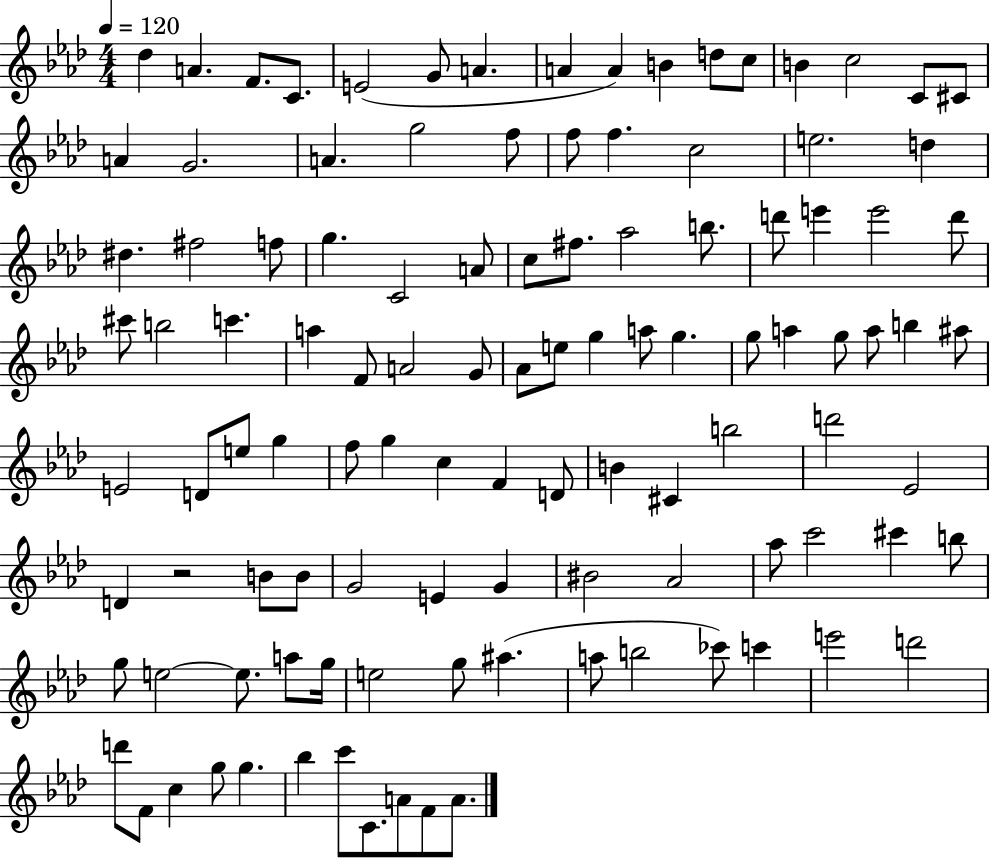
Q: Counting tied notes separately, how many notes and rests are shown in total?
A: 110